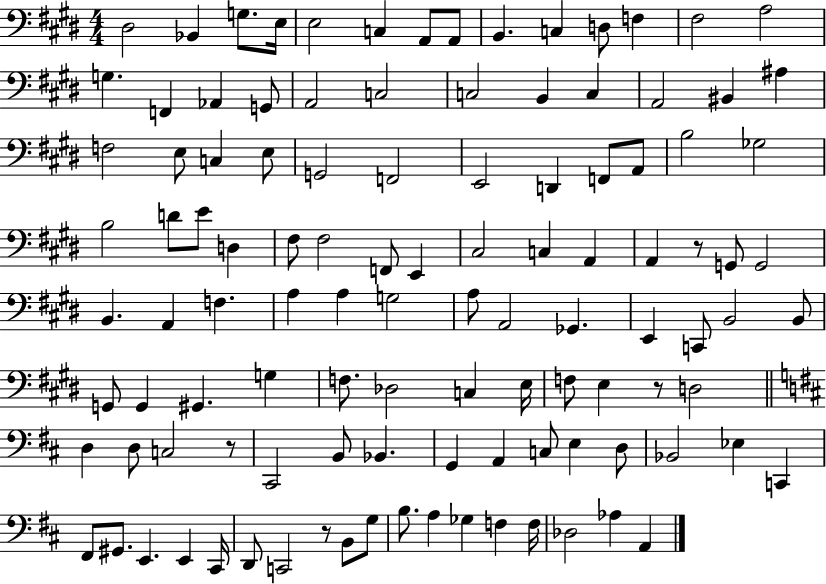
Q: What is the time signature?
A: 4/4